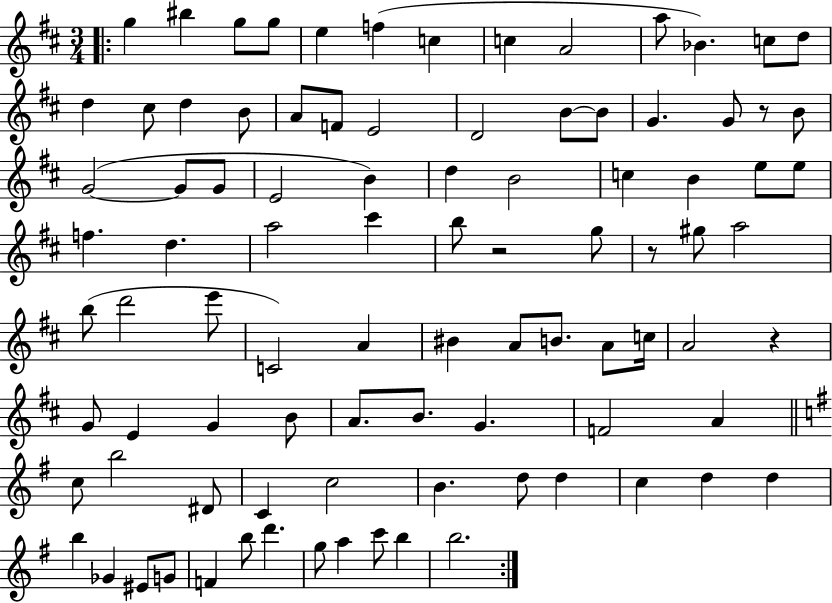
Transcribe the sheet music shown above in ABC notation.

X:1
T:
M:3/4
L:1/8
K:D
|: g2 ^b2 g g | e2 (=f2 =c2 | =c2 A4 | a _B3) =c d |
d2 c d2 B | A =F E4 | D4 B- B | G3 G z B |
(G4- G G | E4 B2) | d2 B4 | =c2 B2 e e |
=f3 d3 | a4 c'2 | b z4 g | z ^g a4 |
(b d'4 e' | =C4) A2 | ^B2 A =B3/2 A =c/2 | A4 z2 |
G E2 G2 B | A3/2 B3/2 G3 | =F4 A2 ||
K:G
c b4 ^D | C2 c4 | B3 d d2 | c2 d2 d2 |
b2 _G2 ^E =G | =F2 b d'3 | g a2 c' b2 | b6 :|